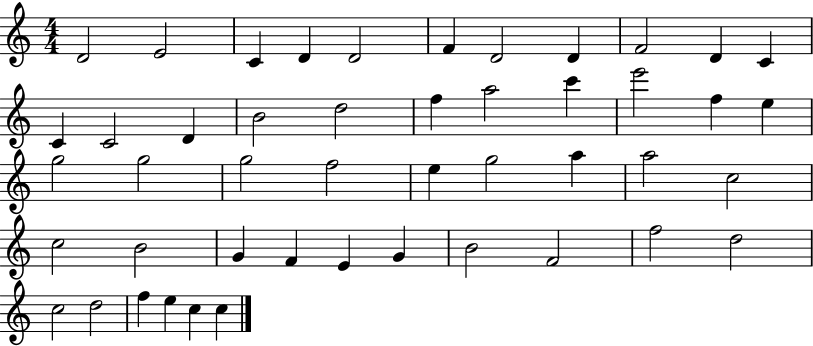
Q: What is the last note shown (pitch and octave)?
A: C5